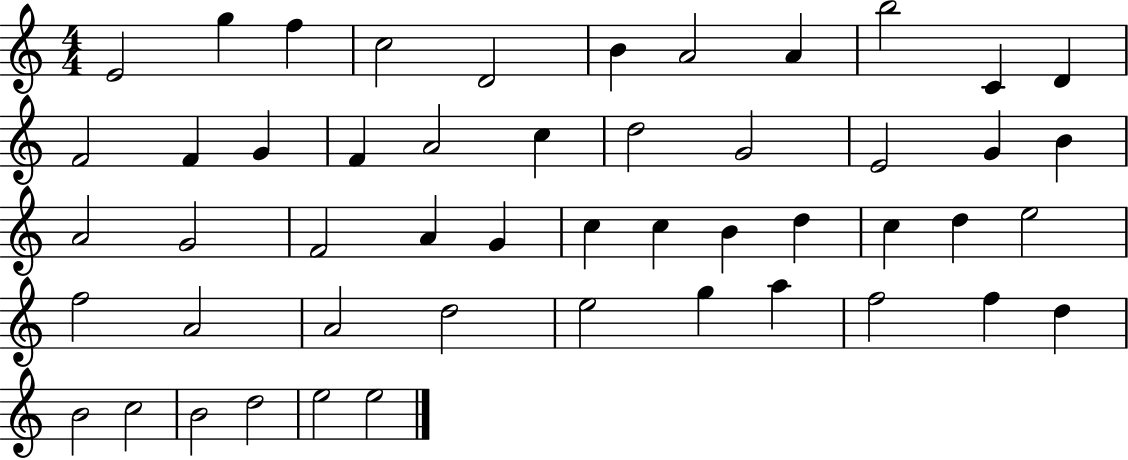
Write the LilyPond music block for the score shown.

{
  \clef treble
  \numericTimeSignature
  \time 4/4
  \key c \major
  e'2 g''4 f''4 | c''2 d'2 | b'4 a'2 a'4 | b''2 c'4 d'4 | \break f'2 f'4 g'4 | f'4 a'2 c''4 | d''2 g'2 | e'2 g'4 b'4 | \break a'2 g'2 | f'2 a'4 g'4 | c''4 c''4 b'4 d''4 | c''4 d''4 e''2 | \break f''2 a'2 | a'2 d''2 | e''2 g''4 a''4 | f''2 f''4 d''4 | \break b'2 c''2 | b'2 d''2 | e''2 e''2 | \bar "|."
}